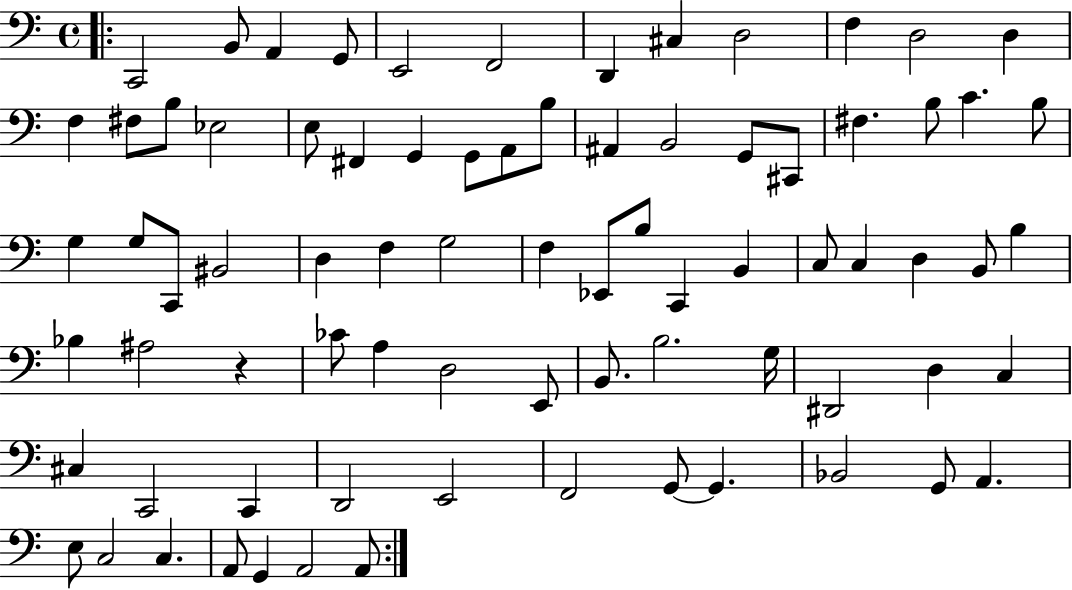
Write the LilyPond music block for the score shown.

{
  \clef bass
  \time 4/4
  \defaultTimeSignature
  \key c \major
  \repeat volta 2 { \bar ".|:" c,2 b,8 a,4 g,8 | e,2 f,2 | d,4 cis4 d2 | f4 d2 d4 | \break f4 fis8 b8 ees2 | e8 fis,4 g,4 g,8 a,8 b8 | ais,4 b,2 g,8 cis,8 | fis4. b8 c'4. b8 | \break g4 g8 c,8 bis,2 | d4 f4 g2 | f4 ees,8 b8 c,4 b,4 | c8 c4 d4 b,8 b4 | \break bes4 ais2 r4 | ces'8 a4 d2 e,8 | b,8. b2. g16 | dis,2 d4 c4 | \break cis4 c,2 c,4 | d,2 e,2 | f,2 g,8~ g,4. | bes,2 g,8 a,4. | \break e8 c2 c4. | a,8 g,4 a,2 a,8 | }
}